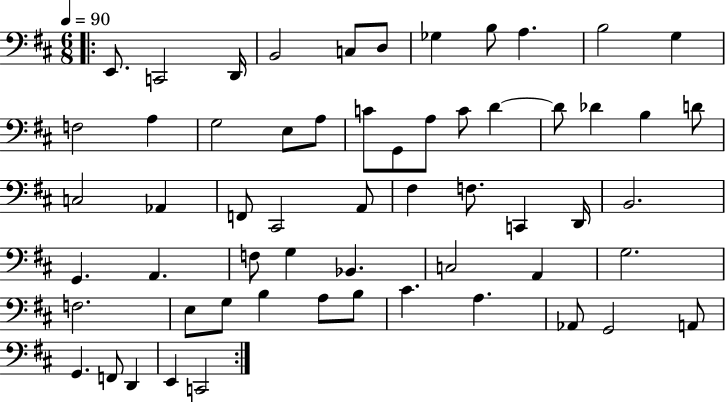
E2/e. C2/h D2/s B2/h C3/e D3/e Gb3/q B3/e A3/q. B3/h G3/q F3/h A3/q G3/h E3/e A3/e C4/e G2/e A3/e C4/e D4/q D4/e Db4/q B3/q D4/e C3/h Ab2/q F2/e C#2/h A2/e F#3/q F3/e. C2/q D2/s B2/h. G2/q. A2/q. F3/e G3/q Bb2/q. C3/h A2/q G3/h. F3/h. E3/e G3/e B3/q A3/e B3/e C#4/q. A3/q. Ab2/e G2/h A2/e G2/q. F2/e D2/q E2/q C2/h